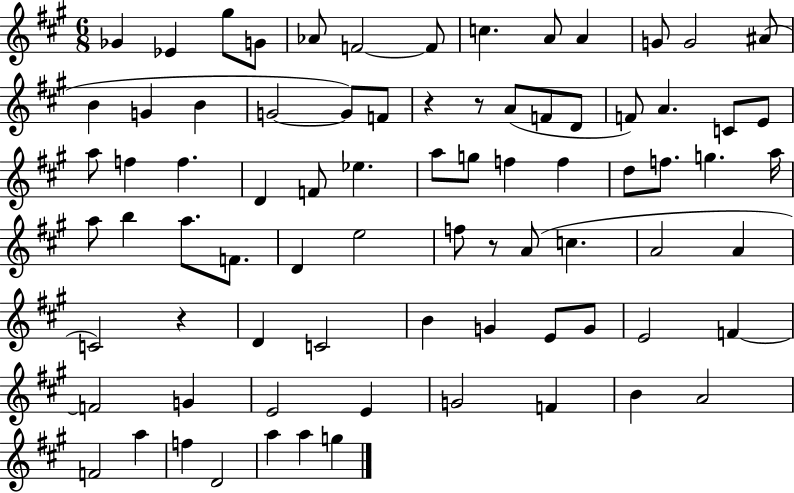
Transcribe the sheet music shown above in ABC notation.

X:1
T:
M:6/8
L:1/8
K:A
_G2 _E2 ^g =G | _A =F4- =F | =c3 A A2 | =G =G4 (^A |
B2 =G2 B2 | =G4- =G) =F | z2 z (A =F D | =F) A3 =C E |
a =f2 =f3 | D2 =F _e3 | a =g =f2 =f2 | d =f3/2 =g3 a/2 |
a b2 a3/2 =F3/2 | D2 e4 | =f z (A =c3 | A4 A2 |
=C4) z2 | D2 =C4 | B2 =G2 E =G | E4 =F2- |
=F4 =G2 | E4 E2 | =G4 =F2 | B2 A4 |
=F4 a2 | =f2 D4 | a2 a2 =g2 |]